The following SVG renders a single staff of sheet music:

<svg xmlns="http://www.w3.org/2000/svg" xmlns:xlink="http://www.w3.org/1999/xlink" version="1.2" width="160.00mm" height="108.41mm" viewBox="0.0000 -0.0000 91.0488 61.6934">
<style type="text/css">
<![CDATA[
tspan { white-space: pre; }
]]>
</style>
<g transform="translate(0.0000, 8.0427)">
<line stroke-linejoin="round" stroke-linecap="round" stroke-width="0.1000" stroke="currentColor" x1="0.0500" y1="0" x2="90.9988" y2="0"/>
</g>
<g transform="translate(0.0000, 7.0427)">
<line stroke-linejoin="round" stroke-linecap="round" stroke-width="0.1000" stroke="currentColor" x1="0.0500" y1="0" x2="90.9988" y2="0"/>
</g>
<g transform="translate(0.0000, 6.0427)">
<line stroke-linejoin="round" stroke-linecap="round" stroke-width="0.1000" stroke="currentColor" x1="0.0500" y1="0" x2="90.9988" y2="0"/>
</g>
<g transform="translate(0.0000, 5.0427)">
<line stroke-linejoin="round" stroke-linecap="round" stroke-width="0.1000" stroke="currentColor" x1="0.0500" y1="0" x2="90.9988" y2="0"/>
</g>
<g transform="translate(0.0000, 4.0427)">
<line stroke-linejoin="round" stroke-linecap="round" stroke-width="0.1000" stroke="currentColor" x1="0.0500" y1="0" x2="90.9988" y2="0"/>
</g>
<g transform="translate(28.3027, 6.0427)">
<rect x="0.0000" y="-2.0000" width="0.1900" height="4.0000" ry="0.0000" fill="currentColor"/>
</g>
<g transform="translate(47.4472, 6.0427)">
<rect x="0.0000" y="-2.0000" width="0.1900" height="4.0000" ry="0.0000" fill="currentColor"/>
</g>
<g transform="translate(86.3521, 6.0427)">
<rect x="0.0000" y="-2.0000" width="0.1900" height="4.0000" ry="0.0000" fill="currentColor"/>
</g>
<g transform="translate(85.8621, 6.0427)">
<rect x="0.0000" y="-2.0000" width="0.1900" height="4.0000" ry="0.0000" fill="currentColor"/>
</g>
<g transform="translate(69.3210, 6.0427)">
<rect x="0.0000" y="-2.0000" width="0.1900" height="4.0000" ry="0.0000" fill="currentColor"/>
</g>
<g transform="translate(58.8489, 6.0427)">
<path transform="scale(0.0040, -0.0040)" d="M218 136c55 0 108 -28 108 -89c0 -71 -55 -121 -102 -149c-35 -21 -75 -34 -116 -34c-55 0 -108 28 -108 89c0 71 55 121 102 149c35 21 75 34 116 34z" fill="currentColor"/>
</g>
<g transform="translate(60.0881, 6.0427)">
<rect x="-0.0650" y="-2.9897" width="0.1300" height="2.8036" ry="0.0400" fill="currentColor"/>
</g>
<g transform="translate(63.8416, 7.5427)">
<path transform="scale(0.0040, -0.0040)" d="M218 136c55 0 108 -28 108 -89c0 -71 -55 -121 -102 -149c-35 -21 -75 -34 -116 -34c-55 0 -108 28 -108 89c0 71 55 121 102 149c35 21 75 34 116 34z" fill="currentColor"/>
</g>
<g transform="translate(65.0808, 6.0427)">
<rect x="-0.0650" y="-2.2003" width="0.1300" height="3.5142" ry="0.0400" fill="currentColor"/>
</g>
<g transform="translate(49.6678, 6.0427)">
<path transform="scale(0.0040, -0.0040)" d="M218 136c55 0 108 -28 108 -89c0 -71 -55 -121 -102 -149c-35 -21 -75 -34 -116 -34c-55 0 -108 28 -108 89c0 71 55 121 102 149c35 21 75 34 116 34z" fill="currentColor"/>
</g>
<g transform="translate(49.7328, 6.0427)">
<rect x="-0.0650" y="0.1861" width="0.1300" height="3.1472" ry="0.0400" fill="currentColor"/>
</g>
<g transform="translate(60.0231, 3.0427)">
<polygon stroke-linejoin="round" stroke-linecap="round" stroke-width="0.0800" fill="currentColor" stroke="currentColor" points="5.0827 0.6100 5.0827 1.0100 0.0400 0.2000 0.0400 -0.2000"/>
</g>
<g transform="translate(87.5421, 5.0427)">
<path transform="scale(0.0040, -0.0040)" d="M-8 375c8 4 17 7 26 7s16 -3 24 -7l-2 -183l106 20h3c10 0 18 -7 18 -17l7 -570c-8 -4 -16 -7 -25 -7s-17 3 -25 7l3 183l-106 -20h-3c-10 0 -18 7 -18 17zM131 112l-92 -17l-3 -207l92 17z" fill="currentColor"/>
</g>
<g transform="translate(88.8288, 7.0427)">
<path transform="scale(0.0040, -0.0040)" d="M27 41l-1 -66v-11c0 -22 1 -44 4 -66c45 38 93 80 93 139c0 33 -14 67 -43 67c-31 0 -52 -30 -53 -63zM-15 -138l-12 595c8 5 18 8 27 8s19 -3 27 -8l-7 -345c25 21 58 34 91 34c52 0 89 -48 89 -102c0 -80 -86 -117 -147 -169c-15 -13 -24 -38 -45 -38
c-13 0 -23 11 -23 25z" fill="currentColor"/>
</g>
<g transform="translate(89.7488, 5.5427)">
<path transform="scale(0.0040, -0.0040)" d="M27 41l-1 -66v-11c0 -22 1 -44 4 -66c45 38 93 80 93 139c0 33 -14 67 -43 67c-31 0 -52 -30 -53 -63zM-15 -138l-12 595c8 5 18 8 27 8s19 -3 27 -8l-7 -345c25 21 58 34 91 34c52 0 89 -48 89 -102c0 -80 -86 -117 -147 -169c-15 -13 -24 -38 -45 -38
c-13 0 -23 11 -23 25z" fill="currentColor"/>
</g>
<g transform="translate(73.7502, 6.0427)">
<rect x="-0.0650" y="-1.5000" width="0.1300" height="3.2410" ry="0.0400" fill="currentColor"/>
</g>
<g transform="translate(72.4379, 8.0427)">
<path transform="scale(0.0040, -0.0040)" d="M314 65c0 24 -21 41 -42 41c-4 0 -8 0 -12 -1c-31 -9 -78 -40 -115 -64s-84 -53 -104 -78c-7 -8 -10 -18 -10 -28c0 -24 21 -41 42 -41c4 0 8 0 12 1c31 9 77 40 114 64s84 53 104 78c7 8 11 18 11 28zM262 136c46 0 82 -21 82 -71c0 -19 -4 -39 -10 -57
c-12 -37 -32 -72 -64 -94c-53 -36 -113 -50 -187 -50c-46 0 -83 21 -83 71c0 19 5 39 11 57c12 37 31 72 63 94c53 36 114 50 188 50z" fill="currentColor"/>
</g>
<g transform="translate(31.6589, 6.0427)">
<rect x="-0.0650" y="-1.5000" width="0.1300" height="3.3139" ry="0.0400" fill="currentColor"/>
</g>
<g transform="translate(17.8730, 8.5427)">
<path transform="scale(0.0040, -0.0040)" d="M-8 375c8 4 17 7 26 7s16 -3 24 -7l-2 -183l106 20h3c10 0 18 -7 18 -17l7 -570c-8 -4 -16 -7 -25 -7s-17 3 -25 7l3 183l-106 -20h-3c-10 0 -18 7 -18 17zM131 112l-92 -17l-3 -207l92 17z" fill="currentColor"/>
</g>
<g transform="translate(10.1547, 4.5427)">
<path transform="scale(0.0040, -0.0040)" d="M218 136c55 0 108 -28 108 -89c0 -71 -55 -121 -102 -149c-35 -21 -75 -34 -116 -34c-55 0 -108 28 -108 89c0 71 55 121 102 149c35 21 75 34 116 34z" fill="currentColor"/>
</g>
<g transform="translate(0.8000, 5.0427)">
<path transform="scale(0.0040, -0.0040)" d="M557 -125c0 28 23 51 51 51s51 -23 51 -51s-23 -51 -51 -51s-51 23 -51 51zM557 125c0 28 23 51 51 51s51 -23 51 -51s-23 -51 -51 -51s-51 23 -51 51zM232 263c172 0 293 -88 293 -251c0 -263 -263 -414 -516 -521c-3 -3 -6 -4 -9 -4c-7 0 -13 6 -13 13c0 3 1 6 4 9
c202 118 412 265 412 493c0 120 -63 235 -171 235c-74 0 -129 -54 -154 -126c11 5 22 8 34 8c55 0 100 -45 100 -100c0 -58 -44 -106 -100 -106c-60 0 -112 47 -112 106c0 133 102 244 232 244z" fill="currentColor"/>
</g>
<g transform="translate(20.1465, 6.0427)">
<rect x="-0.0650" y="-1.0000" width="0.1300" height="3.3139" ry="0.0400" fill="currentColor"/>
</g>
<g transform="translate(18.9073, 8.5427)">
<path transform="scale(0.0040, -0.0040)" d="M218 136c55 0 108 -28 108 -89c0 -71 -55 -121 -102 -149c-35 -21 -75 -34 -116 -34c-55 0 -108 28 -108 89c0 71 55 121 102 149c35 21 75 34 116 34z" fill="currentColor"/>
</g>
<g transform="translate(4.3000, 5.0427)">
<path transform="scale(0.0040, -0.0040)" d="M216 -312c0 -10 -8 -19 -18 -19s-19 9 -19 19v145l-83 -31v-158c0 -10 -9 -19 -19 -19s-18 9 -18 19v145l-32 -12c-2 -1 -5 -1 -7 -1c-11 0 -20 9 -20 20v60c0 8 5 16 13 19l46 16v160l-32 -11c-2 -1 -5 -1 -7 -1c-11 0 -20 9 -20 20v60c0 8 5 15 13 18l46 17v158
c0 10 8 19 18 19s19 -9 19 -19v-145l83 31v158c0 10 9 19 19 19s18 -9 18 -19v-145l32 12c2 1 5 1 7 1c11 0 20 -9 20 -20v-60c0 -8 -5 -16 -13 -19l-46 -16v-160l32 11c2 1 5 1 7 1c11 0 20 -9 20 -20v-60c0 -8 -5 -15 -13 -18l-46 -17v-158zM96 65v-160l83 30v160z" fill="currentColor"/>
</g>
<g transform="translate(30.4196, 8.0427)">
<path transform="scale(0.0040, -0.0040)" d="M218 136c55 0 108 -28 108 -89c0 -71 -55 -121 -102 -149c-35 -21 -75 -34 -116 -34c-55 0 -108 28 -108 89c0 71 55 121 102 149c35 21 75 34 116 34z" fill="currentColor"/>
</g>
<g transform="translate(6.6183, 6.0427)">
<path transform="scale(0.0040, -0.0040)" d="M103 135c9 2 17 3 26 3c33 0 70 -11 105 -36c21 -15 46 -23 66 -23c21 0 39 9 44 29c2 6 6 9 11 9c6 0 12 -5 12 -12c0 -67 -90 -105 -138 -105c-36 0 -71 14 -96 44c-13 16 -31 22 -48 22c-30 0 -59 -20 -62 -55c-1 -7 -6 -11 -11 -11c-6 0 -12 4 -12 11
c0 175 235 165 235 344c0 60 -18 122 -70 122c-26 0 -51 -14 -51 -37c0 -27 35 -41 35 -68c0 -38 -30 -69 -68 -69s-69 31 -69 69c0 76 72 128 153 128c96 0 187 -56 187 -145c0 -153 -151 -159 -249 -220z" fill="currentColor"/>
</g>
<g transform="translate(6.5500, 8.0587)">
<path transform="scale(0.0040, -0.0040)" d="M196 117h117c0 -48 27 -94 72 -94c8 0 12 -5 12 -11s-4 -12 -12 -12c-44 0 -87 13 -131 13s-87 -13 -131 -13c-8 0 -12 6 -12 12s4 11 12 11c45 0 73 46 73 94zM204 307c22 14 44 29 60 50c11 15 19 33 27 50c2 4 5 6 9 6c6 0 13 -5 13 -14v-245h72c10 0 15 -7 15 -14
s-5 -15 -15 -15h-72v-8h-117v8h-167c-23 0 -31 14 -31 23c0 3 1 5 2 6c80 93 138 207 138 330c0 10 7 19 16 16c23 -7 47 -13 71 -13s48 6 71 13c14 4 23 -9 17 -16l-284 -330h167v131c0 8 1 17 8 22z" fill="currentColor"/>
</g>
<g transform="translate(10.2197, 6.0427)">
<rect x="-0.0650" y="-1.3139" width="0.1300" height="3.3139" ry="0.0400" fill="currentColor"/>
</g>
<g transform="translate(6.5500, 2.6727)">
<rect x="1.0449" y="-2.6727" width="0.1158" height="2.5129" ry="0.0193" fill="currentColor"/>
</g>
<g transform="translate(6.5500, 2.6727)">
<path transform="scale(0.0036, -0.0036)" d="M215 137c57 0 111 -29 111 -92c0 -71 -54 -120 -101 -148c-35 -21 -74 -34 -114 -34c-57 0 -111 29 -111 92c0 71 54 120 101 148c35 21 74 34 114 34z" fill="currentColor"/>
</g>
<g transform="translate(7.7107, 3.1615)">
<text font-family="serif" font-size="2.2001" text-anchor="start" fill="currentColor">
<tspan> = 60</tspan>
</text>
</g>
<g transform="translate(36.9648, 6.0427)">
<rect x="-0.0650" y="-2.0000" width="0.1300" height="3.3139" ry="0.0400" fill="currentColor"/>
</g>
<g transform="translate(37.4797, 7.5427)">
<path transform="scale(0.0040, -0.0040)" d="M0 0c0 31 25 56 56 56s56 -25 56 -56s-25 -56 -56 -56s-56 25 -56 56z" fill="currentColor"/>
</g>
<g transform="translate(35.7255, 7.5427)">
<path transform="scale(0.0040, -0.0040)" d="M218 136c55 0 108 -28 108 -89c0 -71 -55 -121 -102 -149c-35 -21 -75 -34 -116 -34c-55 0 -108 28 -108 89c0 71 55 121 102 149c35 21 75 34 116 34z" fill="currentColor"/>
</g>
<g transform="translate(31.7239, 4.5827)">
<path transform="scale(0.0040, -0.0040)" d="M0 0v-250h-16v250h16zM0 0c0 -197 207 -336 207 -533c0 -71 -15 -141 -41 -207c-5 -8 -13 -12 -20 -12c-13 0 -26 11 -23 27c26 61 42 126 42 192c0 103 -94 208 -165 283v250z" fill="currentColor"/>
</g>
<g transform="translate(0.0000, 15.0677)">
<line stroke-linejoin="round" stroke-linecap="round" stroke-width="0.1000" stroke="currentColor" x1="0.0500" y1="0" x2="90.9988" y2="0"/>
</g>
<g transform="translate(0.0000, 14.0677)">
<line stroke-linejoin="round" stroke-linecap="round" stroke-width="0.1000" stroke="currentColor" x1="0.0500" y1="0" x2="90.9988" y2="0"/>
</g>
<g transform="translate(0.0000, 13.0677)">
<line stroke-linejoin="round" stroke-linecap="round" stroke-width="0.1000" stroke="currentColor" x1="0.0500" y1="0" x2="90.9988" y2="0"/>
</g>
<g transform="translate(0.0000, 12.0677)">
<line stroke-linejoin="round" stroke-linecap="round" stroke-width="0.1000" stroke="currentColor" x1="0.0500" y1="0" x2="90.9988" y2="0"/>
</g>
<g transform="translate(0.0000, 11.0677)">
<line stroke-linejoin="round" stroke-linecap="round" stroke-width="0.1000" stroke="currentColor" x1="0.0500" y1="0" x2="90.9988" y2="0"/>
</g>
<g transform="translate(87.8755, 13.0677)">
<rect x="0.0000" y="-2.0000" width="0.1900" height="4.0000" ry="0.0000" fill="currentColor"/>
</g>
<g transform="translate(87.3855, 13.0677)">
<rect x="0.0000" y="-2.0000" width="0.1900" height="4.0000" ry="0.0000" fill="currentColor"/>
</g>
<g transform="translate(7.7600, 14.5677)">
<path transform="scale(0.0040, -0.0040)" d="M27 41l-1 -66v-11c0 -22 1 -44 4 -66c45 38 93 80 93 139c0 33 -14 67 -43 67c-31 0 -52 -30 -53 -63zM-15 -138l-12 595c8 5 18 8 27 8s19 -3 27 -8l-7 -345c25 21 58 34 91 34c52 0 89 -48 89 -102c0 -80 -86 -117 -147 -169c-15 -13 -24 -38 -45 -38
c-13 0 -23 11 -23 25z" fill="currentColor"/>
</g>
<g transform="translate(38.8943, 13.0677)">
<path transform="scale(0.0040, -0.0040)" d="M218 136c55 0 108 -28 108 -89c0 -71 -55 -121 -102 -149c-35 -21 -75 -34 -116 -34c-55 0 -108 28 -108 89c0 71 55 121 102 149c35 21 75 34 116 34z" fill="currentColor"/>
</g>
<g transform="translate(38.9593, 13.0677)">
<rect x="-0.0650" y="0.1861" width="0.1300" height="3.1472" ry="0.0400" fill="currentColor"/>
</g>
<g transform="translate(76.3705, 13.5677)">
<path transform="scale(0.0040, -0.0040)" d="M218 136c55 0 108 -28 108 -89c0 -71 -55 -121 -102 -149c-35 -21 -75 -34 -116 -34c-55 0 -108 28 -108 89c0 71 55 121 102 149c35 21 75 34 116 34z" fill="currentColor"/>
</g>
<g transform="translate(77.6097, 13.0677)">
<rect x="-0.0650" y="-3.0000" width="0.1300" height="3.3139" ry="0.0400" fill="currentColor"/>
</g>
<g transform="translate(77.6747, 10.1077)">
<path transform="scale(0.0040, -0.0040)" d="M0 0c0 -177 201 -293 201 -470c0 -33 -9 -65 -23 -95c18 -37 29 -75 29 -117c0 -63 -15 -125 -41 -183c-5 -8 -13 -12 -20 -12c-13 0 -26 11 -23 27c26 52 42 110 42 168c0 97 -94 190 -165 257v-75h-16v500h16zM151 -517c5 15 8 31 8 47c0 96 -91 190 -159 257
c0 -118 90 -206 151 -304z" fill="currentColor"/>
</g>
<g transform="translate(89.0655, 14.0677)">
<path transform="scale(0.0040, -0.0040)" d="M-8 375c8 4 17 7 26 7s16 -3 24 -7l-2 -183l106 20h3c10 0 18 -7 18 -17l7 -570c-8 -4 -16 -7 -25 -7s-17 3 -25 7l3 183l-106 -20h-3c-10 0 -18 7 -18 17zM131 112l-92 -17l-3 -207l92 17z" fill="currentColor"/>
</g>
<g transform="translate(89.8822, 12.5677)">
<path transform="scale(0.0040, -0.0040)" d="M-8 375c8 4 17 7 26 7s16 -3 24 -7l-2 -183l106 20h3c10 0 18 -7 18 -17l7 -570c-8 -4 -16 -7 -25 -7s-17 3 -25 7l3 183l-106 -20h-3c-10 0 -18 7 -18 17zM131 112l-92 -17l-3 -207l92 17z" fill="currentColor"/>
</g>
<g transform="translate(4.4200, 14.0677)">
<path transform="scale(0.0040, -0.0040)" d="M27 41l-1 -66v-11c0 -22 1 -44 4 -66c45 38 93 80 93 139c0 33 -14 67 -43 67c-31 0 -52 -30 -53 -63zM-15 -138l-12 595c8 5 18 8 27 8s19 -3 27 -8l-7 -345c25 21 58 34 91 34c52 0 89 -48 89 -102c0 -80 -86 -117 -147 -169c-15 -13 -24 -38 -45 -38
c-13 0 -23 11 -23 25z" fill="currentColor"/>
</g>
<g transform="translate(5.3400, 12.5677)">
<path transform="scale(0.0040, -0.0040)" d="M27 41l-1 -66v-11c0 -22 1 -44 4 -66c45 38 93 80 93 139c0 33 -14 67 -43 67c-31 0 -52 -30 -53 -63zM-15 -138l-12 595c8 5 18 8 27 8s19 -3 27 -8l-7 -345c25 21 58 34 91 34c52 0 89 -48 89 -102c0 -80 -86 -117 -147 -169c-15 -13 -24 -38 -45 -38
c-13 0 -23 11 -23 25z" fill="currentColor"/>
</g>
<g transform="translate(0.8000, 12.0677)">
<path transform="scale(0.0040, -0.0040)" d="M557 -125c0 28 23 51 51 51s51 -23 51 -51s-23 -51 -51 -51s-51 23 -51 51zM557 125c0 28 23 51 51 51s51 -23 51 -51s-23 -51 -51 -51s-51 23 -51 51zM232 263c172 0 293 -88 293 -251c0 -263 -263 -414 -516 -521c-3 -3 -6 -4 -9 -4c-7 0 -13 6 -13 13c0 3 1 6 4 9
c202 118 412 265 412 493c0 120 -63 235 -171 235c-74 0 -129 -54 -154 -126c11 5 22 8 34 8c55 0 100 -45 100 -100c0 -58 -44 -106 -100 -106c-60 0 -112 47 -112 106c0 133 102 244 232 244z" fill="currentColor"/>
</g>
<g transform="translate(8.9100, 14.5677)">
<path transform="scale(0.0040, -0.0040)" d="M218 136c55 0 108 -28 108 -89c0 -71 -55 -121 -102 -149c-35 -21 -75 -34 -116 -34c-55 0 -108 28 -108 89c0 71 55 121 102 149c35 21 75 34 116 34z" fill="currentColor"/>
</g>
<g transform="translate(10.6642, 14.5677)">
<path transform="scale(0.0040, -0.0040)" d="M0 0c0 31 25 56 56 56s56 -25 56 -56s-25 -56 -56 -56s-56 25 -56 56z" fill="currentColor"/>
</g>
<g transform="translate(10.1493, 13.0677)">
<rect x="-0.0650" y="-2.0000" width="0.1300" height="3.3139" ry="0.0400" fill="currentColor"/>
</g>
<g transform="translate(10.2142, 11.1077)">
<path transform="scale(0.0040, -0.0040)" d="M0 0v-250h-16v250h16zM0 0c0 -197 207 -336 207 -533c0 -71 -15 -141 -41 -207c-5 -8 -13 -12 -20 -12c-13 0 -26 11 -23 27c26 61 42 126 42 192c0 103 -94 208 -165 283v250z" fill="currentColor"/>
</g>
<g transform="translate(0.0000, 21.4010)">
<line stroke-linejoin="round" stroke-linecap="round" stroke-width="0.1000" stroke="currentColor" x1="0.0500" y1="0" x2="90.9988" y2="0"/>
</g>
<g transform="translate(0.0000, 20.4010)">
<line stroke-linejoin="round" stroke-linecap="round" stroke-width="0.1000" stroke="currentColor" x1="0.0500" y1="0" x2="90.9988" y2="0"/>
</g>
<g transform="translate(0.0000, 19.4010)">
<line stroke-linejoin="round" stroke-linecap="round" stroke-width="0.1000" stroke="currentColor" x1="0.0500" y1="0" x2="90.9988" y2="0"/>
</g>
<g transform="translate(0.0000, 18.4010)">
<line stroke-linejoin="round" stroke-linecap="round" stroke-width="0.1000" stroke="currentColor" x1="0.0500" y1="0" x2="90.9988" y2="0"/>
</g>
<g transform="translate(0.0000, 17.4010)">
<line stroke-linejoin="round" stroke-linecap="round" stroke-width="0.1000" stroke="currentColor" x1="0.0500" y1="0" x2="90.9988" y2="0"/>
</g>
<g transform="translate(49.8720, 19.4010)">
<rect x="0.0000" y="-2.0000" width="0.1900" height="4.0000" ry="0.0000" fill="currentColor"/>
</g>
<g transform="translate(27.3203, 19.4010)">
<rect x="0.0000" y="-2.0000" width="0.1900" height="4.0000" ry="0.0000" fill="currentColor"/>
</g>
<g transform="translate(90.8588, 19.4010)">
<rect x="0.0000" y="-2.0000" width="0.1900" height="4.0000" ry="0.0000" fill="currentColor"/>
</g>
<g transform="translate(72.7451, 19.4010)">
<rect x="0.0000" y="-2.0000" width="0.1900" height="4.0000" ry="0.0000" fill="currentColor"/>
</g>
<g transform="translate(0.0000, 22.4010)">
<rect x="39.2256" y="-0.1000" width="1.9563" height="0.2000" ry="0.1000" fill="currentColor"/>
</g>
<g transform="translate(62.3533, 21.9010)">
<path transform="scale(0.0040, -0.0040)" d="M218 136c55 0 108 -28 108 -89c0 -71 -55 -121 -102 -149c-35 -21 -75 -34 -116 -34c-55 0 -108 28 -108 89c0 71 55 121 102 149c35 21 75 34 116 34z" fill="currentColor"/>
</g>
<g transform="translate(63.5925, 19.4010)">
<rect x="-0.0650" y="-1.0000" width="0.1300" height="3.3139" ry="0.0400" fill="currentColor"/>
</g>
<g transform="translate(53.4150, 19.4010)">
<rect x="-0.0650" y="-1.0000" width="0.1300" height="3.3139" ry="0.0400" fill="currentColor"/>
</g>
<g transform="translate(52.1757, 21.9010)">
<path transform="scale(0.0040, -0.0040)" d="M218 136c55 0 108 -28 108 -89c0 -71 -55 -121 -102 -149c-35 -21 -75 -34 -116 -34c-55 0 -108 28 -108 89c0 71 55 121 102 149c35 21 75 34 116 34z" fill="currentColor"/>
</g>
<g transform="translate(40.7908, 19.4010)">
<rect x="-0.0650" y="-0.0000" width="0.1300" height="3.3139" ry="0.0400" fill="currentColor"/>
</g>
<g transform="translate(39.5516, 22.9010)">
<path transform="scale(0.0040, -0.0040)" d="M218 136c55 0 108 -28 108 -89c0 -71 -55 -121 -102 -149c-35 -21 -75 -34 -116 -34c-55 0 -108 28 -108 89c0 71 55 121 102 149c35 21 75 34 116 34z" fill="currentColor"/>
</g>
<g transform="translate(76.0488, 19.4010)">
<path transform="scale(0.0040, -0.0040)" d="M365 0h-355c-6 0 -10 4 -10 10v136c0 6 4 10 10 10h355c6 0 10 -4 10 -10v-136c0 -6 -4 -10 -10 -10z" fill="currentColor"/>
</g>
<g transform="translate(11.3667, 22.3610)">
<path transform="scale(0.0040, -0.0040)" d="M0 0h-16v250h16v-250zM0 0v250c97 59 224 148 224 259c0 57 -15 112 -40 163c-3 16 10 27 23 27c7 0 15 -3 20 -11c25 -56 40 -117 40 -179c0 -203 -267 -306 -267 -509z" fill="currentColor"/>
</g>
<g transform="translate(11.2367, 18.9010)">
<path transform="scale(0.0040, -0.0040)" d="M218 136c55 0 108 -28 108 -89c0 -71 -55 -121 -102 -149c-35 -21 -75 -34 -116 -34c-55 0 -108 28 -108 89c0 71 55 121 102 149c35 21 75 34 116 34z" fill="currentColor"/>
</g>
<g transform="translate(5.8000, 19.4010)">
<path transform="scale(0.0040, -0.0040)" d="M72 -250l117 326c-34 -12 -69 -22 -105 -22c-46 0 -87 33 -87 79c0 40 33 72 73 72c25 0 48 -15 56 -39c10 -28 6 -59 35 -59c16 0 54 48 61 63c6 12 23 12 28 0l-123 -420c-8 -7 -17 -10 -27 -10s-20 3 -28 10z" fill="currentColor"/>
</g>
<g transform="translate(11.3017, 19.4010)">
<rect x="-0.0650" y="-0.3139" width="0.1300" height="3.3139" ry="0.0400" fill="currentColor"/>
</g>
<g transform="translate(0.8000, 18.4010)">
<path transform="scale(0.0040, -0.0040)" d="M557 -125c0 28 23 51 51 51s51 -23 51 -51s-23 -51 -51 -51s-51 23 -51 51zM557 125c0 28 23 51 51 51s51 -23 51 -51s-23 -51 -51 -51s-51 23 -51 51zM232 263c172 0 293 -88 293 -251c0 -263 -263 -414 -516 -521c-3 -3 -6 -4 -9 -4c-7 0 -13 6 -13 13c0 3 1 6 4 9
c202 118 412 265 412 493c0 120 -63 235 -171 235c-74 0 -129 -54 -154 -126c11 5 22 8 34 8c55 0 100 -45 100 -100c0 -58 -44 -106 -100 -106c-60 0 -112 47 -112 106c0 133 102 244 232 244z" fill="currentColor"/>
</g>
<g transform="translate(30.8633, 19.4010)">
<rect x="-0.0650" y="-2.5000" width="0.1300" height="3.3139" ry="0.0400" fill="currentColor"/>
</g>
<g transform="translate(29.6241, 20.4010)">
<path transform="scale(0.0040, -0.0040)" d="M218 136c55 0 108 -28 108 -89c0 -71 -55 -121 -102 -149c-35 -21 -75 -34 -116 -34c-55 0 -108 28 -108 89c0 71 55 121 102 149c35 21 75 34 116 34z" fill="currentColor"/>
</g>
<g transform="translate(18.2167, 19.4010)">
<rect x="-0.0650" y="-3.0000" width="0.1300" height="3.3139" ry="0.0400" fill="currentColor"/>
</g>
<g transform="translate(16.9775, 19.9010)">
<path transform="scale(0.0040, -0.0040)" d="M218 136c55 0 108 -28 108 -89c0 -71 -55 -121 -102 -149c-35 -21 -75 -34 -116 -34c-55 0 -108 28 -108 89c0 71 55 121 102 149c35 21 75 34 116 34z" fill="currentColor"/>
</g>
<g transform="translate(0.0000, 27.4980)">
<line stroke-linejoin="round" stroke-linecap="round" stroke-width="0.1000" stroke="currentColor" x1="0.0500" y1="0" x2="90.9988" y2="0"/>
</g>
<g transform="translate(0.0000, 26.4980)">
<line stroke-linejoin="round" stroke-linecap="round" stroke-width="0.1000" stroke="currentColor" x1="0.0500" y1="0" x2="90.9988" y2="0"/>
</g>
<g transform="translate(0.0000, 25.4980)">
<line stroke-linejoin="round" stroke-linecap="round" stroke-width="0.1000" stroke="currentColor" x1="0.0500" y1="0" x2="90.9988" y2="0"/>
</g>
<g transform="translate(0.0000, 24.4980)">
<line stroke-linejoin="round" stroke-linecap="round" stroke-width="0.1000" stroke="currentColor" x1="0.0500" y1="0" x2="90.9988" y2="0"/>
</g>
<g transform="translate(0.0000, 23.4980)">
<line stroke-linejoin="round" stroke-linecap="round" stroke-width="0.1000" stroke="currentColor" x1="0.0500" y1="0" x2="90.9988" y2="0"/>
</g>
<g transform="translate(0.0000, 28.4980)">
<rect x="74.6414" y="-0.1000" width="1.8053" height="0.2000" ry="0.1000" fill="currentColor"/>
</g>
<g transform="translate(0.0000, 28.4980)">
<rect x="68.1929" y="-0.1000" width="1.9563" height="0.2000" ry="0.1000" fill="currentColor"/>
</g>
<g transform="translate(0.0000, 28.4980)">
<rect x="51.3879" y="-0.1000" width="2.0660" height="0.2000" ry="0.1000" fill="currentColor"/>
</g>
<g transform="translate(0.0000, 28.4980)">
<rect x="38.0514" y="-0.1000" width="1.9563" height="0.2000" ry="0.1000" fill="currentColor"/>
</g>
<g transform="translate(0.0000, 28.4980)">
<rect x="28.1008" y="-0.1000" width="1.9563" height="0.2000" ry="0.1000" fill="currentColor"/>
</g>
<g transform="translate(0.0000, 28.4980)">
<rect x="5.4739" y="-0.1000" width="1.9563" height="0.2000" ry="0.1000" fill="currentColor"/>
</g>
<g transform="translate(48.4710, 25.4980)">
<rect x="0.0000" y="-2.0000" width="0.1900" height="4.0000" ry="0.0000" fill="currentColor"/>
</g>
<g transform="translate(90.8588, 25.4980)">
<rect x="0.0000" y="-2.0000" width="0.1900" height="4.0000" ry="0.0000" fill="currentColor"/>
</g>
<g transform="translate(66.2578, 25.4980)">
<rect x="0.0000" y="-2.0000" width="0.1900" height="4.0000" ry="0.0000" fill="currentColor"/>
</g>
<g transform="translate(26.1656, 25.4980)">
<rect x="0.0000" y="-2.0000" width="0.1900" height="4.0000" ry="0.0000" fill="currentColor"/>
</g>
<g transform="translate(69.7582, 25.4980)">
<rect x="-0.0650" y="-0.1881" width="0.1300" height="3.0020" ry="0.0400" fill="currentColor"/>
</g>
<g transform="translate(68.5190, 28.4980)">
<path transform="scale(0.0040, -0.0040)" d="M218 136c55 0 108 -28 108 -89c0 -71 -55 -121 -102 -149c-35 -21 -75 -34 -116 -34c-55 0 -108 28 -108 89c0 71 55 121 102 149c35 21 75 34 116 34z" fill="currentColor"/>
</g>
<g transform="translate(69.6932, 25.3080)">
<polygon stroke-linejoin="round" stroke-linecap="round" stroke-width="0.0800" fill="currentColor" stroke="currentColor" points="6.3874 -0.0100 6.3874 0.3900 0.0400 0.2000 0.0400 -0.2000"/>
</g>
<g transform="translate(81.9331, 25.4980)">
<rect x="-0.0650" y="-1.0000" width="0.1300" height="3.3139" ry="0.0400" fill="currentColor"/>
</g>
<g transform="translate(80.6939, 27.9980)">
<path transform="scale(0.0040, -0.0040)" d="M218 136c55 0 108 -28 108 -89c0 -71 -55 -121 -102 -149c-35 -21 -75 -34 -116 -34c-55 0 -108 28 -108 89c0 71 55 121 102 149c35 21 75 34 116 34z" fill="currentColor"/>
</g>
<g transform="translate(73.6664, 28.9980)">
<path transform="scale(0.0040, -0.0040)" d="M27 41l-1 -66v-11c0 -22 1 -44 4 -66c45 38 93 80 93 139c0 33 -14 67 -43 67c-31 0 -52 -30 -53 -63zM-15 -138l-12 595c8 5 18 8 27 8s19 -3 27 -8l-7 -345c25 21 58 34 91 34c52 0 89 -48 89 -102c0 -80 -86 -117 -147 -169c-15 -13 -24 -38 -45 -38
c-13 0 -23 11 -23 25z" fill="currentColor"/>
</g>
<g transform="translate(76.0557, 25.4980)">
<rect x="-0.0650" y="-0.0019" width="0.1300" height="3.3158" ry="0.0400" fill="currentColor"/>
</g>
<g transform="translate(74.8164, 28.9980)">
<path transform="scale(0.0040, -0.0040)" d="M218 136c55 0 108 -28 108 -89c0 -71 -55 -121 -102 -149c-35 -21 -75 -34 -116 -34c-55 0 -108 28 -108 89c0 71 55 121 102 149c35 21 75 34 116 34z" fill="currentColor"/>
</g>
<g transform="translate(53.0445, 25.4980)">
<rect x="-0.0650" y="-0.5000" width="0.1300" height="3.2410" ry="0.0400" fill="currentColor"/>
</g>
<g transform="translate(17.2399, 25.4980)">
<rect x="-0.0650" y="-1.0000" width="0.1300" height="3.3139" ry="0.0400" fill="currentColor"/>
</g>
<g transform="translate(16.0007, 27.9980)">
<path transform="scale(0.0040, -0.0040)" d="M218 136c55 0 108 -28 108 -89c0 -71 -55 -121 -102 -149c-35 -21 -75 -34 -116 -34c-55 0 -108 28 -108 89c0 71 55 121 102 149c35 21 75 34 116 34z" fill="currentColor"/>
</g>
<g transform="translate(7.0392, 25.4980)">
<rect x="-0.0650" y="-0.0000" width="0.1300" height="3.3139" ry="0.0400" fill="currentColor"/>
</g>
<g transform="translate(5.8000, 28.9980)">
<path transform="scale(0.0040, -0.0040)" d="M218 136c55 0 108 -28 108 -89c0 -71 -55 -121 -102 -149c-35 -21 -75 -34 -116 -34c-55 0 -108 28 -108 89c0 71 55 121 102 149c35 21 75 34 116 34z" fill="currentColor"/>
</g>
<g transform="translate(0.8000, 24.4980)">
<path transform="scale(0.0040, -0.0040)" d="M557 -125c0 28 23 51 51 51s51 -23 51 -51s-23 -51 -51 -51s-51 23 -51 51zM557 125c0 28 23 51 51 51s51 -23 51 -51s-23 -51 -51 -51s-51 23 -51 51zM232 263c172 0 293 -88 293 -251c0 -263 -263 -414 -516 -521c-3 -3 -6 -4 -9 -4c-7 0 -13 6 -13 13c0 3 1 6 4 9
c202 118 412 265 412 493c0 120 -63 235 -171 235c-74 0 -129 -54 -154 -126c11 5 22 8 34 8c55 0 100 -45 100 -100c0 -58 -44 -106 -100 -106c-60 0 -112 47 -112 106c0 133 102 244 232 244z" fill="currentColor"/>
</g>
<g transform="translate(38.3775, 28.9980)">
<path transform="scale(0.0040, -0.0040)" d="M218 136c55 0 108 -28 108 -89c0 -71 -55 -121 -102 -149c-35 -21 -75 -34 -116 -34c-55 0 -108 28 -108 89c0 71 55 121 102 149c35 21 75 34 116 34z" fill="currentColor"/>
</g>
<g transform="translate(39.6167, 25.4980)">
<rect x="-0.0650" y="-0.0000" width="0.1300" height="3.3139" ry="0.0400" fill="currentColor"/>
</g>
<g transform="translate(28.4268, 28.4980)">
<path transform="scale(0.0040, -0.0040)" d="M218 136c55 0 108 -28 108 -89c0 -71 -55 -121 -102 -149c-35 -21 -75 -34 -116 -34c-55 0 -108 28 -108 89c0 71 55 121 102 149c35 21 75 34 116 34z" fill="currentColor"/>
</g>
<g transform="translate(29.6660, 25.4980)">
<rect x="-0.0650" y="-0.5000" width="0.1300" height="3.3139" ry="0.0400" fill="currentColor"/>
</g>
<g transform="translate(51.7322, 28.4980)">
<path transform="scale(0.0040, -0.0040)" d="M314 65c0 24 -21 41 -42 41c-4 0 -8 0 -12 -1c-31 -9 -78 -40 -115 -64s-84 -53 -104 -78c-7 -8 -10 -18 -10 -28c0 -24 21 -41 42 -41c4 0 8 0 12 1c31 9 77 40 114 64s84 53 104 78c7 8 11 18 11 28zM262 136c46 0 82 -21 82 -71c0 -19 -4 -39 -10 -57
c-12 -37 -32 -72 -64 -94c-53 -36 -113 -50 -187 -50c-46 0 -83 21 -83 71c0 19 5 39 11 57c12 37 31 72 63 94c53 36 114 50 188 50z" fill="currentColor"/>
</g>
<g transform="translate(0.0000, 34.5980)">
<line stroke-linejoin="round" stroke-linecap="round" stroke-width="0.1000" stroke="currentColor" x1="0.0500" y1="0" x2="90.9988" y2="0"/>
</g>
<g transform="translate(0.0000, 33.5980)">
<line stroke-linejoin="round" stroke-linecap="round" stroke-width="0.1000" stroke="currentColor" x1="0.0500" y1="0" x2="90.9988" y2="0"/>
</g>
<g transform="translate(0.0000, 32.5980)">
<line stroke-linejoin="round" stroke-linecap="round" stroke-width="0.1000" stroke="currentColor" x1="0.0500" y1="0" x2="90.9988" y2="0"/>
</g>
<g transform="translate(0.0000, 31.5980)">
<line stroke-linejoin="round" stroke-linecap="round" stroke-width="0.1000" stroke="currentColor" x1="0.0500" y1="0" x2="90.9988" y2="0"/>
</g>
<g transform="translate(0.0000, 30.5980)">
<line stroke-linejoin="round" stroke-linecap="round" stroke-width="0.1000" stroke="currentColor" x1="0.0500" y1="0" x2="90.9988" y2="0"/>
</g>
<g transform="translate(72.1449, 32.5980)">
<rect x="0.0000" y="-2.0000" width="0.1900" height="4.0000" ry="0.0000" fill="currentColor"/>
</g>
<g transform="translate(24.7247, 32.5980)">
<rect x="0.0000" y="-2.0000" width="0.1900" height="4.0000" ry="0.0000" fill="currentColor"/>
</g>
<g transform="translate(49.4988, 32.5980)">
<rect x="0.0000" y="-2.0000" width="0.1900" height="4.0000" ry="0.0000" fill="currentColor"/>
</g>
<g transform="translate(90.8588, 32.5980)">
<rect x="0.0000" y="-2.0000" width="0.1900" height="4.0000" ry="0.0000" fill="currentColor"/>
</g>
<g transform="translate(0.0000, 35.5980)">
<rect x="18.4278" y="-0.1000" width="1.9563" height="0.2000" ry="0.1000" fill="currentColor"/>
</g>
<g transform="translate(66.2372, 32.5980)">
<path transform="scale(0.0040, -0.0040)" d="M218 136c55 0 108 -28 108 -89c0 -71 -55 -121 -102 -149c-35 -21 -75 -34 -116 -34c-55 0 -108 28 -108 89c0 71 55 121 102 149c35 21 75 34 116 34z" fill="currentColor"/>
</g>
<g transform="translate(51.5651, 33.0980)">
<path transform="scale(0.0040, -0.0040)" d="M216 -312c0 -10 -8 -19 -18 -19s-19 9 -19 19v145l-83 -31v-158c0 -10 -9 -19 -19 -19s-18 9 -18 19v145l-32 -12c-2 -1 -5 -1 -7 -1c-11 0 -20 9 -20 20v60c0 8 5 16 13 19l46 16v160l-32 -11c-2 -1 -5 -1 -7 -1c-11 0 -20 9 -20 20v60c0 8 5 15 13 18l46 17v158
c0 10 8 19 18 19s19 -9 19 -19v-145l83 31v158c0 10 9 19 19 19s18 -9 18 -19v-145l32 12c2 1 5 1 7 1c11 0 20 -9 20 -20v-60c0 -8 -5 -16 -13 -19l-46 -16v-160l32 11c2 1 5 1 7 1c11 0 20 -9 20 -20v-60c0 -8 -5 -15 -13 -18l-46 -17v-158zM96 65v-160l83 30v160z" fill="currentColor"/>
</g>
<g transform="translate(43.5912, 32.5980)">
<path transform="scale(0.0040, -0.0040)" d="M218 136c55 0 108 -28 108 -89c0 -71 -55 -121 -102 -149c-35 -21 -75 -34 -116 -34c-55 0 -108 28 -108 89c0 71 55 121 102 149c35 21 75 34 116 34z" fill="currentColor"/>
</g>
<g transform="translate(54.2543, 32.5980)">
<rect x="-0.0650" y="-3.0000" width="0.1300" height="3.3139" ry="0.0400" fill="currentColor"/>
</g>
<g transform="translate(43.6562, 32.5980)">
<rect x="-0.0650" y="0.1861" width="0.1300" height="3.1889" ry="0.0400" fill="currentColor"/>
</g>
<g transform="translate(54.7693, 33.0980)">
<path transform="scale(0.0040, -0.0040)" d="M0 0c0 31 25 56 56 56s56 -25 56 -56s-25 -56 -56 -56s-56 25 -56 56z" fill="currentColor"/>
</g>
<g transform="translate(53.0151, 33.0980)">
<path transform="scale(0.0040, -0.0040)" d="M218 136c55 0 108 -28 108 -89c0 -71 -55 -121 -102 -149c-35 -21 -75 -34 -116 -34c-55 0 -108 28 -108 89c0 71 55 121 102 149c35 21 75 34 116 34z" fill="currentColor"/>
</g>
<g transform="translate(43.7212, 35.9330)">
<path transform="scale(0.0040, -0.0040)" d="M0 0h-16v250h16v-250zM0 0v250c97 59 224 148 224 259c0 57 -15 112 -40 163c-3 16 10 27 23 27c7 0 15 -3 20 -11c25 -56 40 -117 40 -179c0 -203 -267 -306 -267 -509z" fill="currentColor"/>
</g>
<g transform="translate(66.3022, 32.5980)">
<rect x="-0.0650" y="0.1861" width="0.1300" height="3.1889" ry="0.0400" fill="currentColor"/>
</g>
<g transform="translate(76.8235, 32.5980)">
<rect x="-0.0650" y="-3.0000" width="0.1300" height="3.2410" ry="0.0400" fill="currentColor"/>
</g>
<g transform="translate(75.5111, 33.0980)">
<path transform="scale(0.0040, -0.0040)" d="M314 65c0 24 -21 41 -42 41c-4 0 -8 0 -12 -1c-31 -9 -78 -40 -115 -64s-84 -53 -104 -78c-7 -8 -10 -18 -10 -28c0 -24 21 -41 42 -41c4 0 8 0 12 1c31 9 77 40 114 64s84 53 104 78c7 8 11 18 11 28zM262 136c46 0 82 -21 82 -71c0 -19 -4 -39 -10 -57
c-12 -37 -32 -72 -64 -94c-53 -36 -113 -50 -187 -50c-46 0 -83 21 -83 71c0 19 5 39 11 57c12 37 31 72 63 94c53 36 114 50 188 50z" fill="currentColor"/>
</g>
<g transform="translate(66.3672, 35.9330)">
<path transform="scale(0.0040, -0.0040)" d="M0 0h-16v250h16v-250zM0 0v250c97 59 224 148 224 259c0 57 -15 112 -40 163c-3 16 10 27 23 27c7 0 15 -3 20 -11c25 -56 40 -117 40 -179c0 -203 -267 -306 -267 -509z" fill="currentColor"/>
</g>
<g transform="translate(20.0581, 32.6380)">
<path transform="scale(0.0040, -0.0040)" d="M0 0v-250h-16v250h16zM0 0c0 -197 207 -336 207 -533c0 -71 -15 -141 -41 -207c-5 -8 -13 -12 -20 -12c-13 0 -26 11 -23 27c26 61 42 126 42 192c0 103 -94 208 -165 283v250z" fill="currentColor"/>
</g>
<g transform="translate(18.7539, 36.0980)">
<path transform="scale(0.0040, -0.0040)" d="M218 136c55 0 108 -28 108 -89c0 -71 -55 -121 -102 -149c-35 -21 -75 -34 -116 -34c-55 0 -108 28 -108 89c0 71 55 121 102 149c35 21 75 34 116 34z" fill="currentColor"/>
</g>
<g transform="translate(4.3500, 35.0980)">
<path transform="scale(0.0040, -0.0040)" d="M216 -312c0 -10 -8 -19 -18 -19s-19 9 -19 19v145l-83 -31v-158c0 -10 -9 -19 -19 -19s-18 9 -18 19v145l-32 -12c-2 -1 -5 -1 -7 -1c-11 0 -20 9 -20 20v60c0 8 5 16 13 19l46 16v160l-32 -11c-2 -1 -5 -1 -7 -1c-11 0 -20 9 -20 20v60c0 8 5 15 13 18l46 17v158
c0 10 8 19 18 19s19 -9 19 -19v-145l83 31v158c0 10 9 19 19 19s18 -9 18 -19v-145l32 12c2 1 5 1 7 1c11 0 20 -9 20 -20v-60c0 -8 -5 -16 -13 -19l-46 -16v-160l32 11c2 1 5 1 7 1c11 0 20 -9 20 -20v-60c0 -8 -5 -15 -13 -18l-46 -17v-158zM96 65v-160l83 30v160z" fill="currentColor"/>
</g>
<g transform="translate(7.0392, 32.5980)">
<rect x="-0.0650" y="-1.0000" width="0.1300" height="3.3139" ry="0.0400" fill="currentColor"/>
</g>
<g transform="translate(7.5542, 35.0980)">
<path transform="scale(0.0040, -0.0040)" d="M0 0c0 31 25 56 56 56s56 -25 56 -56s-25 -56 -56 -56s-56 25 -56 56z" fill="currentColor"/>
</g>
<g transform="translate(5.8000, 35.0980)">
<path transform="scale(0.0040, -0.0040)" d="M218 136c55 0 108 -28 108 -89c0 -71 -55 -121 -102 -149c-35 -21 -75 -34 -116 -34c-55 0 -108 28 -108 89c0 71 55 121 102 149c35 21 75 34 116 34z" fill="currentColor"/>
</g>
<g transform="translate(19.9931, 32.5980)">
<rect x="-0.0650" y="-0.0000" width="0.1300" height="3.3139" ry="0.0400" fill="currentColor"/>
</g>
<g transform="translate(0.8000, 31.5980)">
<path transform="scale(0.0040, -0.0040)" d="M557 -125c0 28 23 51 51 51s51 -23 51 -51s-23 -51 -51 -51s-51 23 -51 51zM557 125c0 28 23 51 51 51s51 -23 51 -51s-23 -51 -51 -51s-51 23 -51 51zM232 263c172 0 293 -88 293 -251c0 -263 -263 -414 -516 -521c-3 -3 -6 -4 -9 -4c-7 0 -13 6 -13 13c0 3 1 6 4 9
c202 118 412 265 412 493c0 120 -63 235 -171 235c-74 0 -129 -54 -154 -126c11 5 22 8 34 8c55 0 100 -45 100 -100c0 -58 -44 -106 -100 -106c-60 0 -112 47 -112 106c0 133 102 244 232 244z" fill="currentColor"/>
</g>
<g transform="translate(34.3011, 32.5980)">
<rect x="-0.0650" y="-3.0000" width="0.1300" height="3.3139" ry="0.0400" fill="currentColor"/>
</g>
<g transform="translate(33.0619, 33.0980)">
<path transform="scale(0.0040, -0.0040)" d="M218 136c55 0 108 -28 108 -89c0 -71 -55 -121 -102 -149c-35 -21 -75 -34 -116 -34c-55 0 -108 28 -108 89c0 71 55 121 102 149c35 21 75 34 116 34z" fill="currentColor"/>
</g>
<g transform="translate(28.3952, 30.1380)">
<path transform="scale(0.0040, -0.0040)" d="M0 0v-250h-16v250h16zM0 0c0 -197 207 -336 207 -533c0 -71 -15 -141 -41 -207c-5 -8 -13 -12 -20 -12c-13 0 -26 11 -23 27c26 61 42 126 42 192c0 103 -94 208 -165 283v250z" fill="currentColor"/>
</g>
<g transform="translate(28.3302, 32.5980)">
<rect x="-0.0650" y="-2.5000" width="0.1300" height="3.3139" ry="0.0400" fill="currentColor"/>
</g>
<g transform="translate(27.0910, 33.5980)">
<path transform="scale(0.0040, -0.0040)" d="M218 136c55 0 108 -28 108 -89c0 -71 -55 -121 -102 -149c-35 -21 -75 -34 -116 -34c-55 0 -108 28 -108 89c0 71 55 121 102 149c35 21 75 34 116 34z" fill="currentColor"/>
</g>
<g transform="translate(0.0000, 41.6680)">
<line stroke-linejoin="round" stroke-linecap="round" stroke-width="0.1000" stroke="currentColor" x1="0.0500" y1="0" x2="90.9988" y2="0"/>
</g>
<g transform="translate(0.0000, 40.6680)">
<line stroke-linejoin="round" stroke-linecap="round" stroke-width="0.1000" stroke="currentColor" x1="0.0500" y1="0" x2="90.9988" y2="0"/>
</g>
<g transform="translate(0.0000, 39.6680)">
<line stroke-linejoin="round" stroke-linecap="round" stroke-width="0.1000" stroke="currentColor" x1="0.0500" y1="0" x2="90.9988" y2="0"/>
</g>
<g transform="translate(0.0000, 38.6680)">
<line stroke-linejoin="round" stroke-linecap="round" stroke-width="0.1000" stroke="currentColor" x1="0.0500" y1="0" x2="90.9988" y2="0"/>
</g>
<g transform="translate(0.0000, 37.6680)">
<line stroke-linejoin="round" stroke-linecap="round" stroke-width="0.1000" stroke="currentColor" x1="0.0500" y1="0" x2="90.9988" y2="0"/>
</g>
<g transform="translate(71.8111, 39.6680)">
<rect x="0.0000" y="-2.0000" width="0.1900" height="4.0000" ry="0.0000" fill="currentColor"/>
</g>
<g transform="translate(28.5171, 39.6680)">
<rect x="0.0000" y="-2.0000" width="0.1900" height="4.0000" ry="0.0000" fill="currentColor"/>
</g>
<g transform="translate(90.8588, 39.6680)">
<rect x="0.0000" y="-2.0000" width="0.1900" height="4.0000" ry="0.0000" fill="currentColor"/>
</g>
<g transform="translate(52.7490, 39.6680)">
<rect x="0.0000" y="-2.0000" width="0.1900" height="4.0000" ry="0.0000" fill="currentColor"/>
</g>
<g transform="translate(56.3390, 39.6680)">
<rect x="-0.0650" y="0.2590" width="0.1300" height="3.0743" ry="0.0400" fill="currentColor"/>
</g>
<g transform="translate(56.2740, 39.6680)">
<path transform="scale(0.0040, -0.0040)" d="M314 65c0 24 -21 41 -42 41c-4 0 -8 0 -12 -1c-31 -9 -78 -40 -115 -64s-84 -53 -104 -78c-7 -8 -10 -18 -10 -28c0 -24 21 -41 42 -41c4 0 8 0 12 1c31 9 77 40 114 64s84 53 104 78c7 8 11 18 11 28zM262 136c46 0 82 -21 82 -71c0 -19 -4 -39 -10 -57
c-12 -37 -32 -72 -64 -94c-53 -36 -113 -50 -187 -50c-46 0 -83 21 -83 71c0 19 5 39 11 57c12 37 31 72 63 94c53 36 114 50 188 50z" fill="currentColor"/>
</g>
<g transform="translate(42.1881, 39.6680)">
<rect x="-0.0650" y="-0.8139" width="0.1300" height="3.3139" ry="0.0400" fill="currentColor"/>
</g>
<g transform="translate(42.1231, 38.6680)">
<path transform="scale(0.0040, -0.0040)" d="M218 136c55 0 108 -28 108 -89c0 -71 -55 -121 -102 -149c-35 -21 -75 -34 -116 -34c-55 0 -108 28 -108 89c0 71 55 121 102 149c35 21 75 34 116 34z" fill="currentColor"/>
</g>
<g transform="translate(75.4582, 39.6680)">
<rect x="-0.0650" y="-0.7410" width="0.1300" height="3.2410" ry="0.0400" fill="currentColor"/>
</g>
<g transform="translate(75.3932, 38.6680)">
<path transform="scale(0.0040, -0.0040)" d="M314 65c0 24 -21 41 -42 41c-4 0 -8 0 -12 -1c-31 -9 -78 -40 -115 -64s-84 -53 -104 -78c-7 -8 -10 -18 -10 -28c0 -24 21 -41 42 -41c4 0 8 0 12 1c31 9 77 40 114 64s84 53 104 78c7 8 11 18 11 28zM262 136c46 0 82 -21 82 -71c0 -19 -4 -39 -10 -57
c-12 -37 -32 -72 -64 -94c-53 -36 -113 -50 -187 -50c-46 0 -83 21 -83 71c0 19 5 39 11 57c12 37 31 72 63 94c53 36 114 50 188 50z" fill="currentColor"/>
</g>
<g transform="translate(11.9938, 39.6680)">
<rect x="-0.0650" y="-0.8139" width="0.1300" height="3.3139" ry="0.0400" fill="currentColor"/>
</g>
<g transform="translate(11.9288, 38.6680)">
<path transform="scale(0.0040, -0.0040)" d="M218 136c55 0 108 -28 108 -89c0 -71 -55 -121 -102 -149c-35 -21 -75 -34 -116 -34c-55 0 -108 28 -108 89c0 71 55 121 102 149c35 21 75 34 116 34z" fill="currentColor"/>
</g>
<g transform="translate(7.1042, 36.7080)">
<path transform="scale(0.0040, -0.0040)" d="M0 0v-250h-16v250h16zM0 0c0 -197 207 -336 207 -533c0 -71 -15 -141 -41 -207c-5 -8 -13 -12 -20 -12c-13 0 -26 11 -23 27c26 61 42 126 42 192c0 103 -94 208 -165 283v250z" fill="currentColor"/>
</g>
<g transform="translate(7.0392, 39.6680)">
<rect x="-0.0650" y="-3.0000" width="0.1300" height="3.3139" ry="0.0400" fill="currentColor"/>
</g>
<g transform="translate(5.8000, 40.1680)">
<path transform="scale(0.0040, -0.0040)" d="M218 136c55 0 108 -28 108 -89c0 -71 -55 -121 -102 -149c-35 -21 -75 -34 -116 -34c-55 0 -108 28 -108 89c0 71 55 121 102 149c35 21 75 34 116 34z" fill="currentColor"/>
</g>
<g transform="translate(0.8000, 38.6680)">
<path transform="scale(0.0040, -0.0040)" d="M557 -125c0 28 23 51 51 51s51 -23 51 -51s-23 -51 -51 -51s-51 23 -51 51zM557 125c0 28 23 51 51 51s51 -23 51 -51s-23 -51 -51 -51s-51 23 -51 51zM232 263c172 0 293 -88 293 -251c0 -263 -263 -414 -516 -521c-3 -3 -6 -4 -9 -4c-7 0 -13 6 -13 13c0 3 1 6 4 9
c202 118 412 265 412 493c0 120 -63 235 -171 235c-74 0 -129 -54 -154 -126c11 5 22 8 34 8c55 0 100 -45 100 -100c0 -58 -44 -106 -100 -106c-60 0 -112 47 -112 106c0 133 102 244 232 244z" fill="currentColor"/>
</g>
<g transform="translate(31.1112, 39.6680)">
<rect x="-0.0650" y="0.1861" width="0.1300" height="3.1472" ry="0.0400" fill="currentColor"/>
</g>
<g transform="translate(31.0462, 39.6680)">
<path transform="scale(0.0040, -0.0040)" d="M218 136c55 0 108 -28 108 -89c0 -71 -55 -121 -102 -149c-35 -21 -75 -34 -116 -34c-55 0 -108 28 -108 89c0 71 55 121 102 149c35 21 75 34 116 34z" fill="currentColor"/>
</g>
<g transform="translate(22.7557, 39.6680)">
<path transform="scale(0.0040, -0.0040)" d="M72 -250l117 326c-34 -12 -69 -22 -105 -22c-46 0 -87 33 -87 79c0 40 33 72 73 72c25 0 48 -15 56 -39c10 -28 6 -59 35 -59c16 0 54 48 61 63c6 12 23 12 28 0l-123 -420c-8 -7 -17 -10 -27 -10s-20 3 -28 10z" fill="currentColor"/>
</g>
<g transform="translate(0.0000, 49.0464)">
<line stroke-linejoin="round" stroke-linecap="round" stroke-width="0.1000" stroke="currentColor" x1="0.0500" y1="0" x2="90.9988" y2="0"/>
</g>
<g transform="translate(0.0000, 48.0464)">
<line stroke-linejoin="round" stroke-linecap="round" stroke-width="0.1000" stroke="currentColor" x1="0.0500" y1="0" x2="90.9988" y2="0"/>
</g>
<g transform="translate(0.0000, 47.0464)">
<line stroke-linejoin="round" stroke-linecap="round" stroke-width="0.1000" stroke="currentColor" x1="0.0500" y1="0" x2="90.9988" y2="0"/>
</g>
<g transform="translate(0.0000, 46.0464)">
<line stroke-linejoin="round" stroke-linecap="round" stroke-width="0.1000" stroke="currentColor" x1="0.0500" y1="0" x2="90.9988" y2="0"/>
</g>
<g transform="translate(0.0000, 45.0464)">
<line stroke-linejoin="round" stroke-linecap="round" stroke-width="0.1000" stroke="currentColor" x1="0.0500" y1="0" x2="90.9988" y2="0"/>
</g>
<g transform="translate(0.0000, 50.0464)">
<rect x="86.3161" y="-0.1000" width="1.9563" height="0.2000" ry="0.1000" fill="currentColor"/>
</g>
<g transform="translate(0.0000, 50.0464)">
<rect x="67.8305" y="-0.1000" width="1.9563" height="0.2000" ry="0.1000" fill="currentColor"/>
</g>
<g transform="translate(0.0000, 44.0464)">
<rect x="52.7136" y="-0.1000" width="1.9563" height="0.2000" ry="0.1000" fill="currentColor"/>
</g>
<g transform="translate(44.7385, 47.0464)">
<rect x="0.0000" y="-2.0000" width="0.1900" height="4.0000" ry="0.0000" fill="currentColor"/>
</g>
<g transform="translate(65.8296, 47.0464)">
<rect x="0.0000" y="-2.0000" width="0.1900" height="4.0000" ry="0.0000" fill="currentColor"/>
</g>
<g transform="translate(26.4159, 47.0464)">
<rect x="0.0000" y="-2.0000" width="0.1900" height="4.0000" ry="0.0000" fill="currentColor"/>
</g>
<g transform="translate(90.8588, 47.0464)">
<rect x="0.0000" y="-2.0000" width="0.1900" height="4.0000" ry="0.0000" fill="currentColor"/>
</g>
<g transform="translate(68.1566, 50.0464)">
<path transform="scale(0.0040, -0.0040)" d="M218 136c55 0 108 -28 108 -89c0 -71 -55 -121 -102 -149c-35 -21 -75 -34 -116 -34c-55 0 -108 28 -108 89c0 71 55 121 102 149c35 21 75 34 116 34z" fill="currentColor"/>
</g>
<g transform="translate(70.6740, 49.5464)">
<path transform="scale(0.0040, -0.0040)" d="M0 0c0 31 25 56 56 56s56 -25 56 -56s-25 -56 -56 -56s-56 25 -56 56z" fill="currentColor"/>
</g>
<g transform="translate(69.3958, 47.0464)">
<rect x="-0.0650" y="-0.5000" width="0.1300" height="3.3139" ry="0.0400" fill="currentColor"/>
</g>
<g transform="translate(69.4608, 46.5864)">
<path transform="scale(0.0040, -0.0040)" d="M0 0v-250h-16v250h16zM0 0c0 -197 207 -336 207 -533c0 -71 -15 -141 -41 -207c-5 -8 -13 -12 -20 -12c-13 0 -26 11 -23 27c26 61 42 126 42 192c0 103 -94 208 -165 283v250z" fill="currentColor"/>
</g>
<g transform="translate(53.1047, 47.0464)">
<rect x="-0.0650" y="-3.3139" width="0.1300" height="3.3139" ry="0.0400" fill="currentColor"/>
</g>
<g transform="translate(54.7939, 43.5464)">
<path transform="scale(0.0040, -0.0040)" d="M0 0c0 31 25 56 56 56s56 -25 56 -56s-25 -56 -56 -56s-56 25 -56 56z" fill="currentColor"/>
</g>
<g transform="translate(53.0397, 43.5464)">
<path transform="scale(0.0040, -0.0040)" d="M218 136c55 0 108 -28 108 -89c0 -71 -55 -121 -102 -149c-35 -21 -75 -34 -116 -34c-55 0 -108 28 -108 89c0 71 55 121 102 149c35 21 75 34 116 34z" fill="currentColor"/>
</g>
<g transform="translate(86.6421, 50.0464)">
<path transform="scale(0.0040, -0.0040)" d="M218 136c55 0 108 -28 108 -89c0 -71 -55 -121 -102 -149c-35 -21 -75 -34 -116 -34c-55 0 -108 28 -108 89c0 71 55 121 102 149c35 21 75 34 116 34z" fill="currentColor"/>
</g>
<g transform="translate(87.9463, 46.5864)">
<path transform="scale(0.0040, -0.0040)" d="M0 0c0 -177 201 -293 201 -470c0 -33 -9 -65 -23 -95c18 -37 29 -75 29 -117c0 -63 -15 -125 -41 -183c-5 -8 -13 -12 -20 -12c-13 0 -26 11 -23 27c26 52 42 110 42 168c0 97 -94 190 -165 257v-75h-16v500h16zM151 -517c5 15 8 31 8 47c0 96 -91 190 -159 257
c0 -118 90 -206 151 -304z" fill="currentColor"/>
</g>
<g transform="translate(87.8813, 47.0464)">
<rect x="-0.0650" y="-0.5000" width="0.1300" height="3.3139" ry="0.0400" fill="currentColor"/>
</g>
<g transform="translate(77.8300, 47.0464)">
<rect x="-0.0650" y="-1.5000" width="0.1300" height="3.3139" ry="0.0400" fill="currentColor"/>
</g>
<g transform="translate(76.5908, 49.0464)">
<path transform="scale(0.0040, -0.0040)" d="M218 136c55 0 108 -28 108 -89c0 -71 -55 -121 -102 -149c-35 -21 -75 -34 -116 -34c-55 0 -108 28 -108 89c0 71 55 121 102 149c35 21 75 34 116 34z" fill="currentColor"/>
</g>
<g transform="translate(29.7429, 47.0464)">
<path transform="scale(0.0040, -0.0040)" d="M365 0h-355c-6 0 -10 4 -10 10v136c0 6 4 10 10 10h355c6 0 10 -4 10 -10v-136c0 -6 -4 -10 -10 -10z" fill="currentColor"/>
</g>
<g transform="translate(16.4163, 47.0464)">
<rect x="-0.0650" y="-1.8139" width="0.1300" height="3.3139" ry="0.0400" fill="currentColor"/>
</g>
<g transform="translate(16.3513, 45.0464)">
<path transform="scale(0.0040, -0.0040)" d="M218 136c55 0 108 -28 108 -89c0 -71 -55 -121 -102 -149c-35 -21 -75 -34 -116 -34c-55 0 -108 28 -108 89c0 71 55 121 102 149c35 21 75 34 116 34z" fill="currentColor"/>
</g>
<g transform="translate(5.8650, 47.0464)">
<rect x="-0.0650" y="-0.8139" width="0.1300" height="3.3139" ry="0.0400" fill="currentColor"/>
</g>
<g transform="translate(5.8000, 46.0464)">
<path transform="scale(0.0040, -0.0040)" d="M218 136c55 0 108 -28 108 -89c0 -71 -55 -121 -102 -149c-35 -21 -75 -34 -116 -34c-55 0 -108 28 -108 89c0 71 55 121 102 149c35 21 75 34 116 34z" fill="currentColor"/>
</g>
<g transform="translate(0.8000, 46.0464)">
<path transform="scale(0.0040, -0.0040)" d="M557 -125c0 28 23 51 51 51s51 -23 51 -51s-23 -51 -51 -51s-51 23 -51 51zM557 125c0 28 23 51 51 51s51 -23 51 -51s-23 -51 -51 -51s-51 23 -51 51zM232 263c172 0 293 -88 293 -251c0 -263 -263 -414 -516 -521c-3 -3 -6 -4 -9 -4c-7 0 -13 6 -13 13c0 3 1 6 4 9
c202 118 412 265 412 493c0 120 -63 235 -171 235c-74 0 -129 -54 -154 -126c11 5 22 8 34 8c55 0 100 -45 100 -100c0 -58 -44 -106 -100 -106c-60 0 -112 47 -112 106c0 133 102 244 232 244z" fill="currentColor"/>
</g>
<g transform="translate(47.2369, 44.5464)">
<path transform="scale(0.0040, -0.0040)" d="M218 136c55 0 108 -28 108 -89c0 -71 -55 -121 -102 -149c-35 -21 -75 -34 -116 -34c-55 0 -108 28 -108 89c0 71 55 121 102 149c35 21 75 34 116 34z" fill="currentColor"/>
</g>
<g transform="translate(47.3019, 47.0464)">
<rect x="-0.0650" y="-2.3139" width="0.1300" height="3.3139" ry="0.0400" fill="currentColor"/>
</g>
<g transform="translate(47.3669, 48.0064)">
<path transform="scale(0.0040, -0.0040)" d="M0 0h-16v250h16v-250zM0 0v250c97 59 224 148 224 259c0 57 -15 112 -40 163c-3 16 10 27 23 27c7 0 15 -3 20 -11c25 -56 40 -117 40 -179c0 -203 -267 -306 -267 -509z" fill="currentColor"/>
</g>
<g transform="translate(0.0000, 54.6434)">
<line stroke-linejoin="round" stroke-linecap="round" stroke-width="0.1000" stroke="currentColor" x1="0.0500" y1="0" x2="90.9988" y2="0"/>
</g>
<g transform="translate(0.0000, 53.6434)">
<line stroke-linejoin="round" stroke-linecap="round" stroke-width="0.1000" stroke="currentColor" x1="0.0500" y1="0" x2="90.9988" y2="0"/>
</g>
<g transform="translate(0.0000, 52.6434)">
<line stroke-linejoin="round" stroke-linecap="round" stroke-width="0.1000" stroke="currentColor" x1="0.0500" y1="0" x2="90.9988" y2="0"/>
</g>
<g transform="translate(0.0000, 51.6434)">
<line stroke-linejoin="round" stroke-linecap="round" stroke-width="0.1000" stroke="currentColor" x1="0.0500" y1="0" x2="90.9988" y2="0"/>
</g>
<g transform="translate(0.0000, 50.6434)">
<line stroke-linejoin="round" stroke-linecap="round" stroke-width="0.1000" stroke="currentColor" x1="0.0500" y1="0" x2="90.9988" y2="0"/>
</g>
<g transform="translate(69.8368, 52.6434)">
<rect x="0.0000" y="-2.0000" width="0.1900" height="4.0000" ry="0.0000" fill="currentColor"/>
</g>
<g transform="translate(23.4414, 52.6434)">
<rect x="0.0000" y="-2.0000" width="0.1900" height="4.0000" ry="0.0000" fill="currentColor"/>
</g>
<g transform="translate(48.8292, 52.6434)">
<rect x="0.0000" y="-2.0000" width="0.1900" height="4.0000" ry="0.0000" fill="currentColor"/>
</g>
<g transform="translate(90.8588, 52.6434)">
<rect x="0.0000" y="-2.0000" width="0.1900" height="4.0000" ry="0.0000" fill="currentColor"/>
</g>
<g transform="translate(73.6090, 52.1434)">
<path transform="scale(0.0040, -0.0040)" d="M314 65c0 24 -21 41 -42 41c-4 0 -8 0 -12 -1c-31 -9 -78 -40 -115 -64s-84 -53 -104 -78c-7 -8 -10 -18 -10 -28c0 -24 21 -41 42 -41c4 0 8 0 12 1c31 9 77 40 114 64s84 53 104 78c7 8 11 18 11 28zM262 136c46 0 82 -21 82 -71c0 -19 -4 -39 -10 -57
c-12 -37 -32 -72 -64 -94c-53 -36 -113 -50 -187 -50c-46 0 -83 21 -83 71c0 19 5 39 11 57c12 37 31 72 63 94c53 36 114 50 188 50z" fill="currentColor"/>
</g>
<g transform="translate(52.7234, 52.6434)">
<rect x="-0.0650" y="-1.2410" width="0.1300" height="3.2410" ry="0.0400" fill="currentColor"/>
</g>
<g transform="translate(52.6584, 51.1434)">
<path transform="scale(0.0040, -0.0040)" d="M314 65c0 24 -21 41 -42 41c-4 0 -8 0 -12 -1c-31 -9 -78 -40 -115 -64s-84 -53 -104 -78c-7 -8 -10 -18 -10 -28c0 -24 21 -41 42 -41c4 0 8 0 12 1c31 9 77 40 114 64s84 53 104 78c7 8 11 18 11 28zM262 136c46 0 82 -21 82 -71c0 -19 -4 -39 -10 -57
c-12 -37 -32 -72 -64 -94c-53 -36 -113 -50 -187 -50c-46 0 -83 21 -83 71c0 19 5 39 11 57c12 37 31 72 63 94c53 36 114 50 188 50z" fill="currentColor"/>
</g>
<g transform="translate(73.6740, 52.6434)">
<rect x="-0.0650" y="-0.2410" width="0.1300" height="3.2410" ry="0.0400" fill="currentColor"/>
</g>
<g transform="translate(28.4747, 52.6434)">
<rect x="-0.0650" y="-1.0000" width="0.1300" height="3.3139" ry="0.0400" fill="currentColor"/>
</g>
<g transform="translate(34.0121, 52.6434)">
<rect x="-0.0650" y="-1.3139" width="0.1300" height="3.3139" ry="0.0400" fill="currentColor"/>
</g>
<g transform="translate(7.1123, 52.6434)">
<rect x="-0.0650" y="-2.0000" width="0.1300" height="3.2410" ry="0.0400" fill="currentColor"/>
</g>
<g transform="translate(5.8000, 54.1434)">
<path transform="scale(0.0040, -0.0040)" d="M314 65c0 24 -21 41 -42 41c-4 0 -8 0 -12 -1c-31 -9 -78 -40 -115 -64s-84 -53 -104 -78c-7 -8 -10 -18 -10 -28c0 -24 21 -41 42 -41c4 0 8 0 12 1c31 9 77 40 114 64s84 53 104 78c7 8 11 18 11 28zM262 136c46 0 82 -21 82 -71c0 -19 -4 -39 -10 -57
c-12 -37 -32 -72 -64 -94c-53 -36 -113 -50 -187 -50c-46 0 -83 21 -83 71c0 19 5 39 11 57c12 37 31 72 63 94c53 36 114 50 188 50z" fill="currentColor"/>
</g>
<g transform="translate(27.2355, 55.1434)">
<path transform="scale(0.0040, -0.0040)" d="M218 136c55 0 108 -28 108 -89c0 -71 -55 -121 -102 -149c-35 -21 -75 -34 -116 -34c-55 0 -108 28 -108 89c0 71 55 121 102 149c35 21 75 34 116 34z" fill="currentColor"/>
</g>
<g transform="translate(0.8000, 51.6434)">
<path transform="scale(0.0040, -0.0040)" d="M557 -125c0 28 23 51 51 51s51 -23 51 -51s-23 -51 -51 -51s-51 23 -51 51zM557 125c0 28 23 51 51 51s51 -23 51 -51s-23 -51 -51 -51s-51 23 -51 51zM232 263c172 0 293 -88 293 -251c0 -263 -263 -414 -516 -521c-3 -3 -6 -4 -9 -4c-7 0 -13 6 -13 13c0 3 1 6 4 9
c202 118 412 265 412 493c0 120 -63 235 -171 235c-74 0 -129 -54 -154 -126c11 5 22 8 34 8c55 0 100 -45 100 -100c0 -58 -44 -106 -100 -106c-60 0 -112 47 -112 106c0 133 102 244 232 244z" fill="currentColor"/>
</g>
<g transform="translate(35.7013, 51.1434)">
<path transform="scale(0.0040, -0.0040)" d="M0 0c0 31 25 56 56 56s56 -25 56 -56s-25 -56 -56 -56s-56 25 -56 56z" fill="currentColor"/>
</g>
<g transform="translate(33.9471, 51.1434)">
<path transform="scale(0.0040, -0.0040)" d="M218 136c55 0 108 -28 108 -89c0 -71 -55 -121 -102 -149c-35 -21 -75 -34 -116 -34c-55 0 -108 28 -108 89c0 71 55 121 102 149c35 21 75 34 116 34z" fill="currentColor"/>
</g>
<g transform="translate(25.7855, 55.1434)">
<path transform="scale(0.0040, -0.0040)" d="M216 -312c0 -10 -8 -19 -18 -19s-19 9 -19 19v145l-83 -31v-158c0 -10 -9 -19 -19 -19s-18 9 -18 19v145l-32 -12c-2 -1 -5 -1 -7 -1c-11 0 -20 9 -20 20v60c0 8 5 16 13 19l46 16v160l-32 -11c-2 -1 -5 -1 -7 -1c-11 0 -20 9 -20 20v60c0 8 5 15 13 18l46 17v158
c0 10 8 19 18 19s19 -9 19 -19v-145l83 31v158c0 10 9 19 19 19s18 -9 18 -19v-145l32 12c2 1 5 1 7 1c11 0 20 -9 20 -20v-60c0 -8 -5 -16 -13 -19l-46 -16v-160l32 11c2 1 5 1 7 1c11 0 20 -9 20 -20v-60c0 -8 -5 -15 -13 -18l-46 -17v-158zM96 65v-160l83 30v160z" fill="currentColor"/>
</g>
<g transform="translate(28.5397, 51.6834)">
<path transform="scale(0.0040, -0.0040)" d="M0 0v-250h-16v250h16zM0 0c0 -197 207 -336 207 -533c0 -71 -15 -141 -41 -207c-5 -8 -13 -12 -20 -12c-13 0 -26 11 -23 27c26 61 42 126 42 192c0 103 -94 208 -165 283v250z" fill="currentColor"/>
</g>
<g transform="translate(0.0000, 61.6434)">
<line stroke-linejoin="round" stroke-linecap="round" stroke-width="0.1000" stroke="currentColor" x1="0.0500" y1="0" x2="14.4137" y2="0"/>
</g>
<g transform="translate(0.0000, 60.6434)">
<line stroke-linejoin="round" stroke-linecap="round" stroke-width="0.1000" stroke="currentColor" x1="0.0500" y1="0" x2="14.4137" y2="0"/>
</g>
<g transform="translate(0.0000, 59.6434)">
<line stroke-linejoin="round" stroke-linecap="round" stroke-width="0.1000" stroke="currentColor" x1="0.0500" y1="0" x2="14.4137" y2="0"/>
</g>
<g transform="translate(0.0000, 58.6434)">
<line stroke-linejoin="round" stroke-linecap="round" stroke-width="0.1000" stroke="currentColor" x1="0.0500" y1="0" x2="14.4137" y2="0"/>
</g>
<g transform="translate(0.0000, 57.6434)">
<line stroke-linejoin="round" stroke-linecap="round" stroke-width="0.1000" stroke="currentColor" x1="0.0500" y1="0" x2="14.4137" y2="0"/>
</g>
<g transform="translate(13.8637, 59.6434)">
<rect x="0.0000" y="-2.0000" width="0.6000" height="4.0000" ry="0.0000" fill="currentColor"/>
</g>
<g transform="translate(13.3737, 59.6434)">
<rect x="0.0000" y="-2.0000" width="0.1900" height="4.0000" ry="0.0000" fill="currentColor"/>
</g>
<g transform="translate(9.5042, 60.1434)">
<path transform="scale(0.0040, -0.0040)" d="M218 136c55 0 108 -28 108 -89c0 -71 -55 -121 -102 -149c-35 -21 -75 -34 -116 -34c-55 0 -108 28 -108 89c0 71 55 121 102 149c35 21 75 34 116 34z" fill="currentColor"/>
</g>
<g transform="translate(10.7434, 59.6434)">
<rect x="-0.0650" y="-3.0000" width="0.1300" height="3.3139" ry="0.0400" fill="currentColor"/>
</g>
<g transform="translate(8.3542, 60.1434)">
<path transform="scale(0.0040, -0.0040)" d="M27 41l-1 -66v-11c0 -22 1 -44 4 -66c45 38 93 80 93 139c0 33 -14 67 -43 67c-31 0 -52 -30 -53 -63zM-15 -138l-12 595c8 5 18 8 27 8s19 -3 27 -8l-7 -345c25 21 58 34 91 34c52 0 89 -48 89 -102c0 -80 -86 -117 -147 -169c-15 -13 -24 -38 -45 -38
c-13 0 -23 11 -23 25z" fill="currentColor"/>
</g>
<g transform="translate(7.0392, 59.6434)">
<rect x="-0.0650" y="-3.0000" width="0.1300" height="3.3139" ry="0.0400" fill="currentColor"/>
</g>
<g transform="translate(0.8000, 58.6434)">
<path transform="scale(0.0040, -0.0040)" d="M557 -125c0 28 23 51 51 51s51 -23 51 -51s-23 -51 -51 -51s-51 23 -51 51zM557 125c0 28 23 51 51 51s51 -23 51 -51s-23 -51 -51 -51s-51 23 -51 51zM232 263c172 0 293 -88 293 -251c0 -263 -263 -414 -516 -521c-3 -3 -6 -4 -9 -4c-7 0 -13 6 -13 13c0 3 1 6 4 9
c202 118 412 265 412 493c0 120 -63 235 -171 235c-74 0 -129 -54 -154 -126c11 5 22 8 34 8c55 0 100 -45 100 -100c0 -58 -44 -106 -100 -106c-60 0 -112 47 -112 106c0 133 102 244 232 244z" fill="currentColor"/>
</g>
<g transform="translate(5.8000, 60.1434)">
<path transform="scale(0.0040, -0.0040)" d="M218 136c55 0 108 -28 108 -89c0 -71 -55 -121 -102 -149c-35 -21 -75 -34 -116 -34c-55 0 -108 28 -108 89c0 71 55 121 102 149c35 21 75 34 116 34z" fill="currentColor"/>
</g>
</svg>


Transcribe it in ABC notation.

X:1
T:
M:2/4
L:1/8
Q:1/4=60
K:G clef=bass
G,2 =F,,2 | G,, A,,3 | D,2 D, A,, | G,,4 ||
K:Bb clef=bass
_A,,3/2 D,2 C,/2 ||
K:Am clef=bass
z E, C,2 | B,,2 D,,2 | F,,2 F,,2 | z4 |
D,,2 F,,2 | E,,2 D,,2 | E,,4 | E,, _D,, F,,2 |
^F,,3 D,, | B,, C,2 D, | ^C,3 D, | C,4 |
C, F,2 z | D,2 F,2 | D,4 | F,4 |
F,2 A,2 | z4 | B, D3 | E,,3/2 G,,2 E,,/2 |
A,,4 | ^F,, G,3 | G,4 | E,4 |
C,2 _C,2 |]